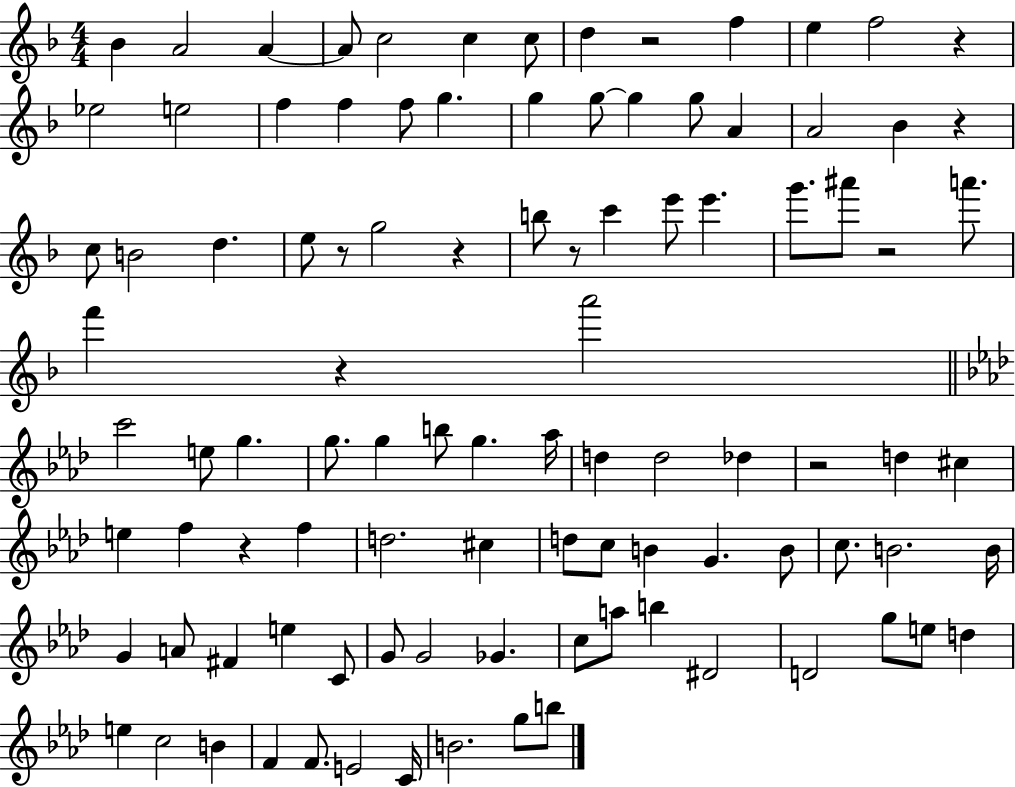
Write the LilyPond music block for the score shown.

{
  \clef treble
  \numericTimeSignature
  \time 4/4
  \key f \major
  bes'4 a'2 a'4~ | a'8 c''2 c''4 c''8 | d''4 r2 f''4 | e''4 f''2 r4 | \break ees''2 e''2 | f''4 f''4 f''8 g''4. | g''4 g''8~ g''4 g''8 a'4 | a'2 bes'4 r4 | \break c''8 b'2 d''4. | e''8 r8 g''2 r4 | b''8 r8 c'''4 e'''8 e'''4. | g'''8. ais'''8 r2 a'''8. | \break f'''4 r4 a'''2 | \bar "||" \break \key aes \major c'''2 e''8 g''4. | g''8. g''4 b''8 g''4. aes''16 | d''4 d''2 des''4 | r2 d''4 cis''4 | \break e''4 f''4 r4 f''4 | d''2. cis''4 | d''8 c''8 b'4 g'4. b'8 | c''8. b'2. b'16 | \break g'4 a'8 fis'4 e''4 c'8 | g'8 g'2 ges'4. | c''8 a''8 b''4 dis'2 | d'2 g''8 e''8 d''4 | \break e''4 c''2 b'4 | f'4 f'8. e'2 c'16 | b'2. g''8 b''8 | \bar "|."
}